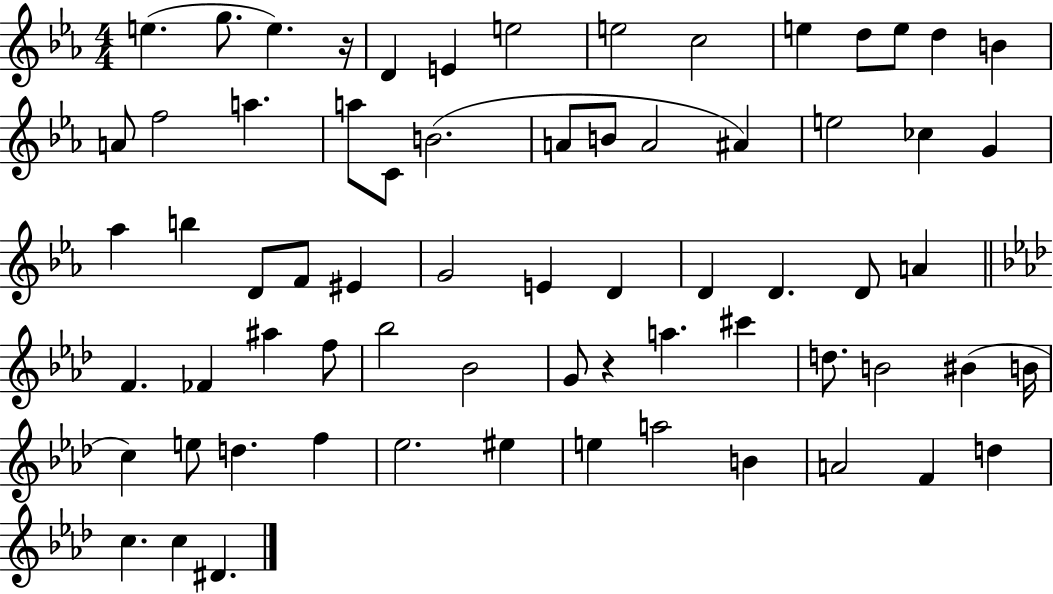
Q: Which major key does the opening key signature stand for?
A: Eb major